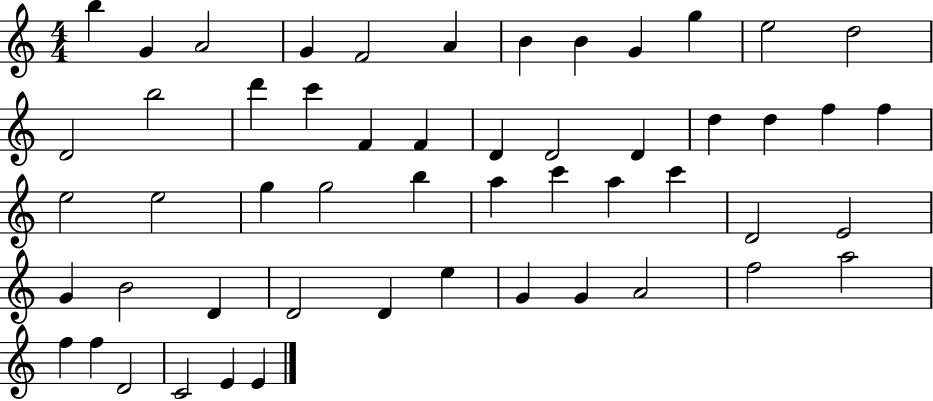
{
  \clef treble
  \numericTimeSignature
  \time 4/4
  \key c \major
  b''4 g'4 a'2 | g'4 f'2 a'4 | b'4 b'4 g'4 g''4 | e''2 d''2 | \break d'2 b''2 | d'''4 c'''4 f'4 f'4 | d'4 d'2 d'4 | d''4 d''4 f''4 f''4 | \break e''2 e''2 | g''4 g''2 b''4 | a''4 c'''4 a''4 c'''4 | d'2 e'2 | \break g'4 b'2 d'4 | d'2 d'4 e''4 | g'4 g'4 a'2 | f''2 a''2 | \break f''4 f''4 d'2 | c'2 e'4 e'4 | \bar "|."
}